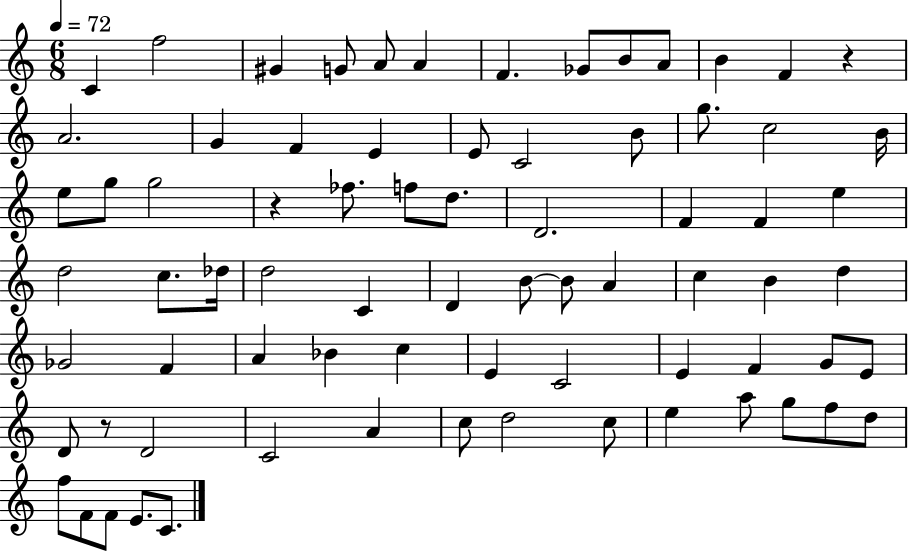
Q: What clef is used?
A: treble